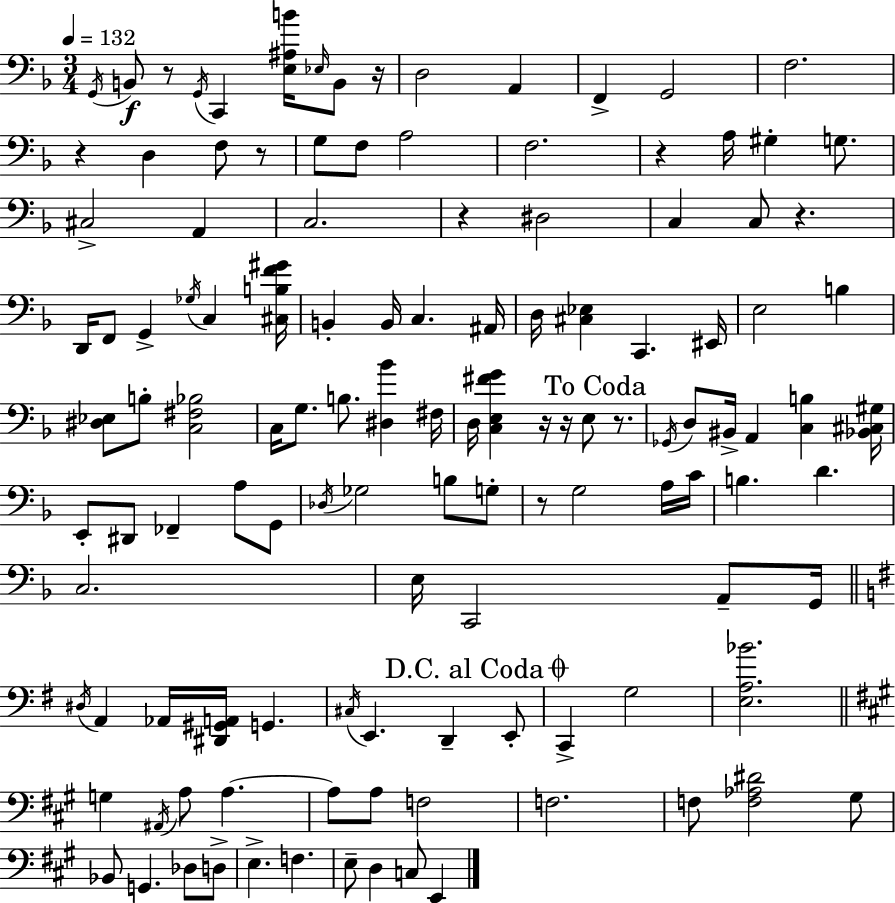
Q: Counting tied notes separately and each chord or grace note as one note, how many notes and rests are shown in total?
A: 123